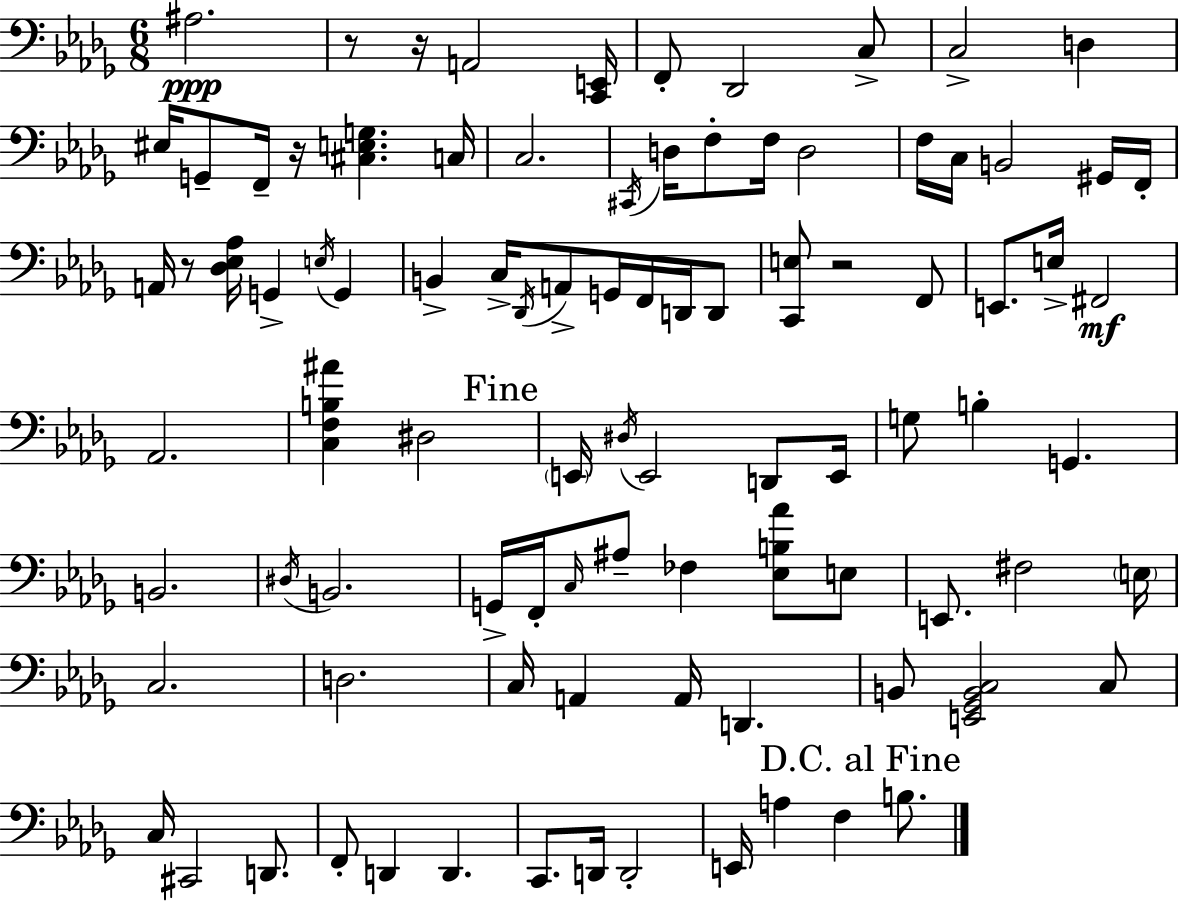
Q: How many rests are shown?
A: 5